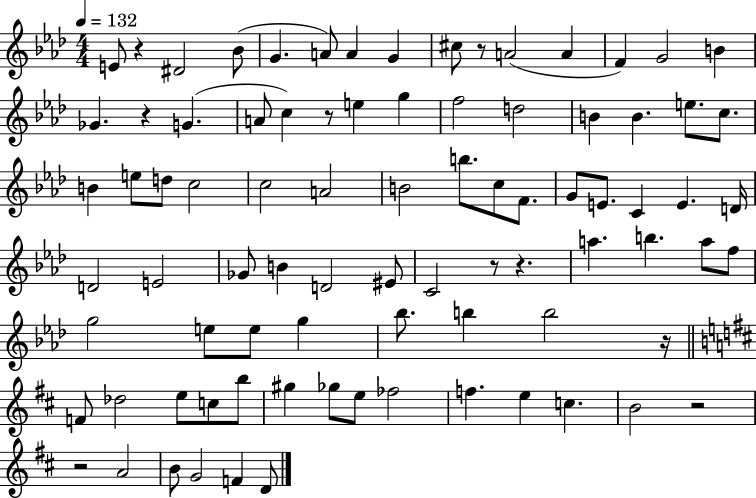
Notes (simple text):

E4/e R/q D#4/h Bb4/e G4/q. A4/e A4/q G4/q C#5/e R/e A4/h A4/q F4/q G4/h B4/q Gb4/q. R/q G4/q. A4/e C5/q R/e E5/q G5/q F5/h D5/h B4/q B4/q. E5/e. C5/e. B4/q E5/e D5/e C5/h C5/h A4/h B4/h B5/e. C5/e F4/e. G4/e E4/e. C4/q E4/q. D4/s D4/h E4/h Gb4/e B4/q D4/h E#4/e C4/h R/e R/q. A5/q. B5/q. A5/e F5/e G5/h E5/e E5/e G5/q Bb5/e. B5/q B5/h R/s F4/e Db5/h E5/e C5/e B5/e G#5/q Gb5/e E5/e Fb5/h F5/q. E5/q C5/q. B4/h R/h R/h A4/h B4/e G4/h F4/q D4/e